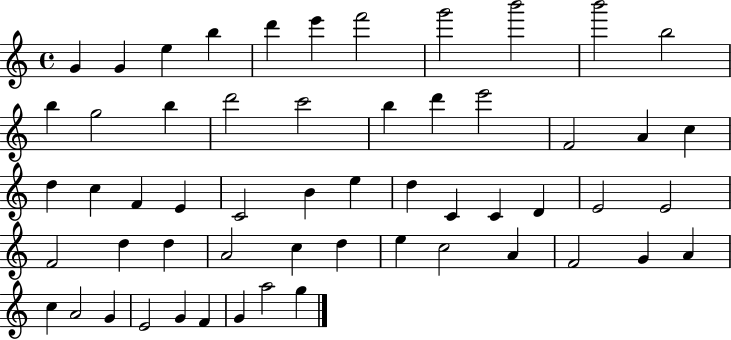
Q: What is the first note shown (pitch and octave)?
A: G4